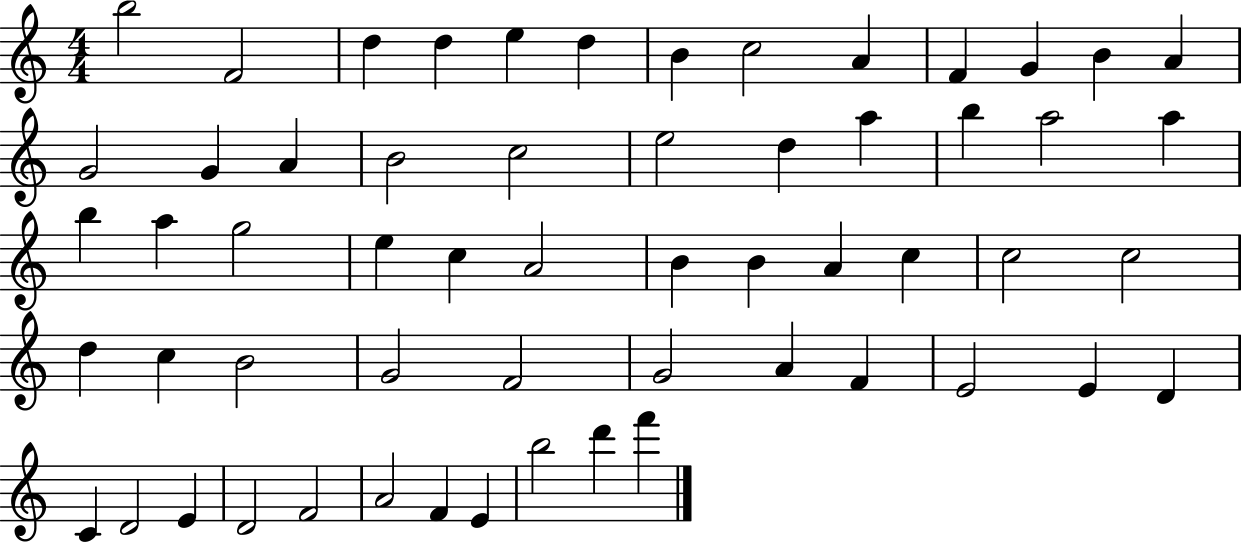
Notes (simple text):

B5/h F4/h D5/q D5/q E5/q D5/q B4/q C5/h A4/q F4/q G4/q B4/q A4/q G4/h G4/q A4/q B4/h C5/h E5/h D5/q A5/q B5/q A5/h A5/q B5/q A5/q G5/h E5/q C5/q A4/h B4/q B4/q A4/q C5/q C5/h C5/h D5/q C5/q B4/h G4/h F4/h G4/h A4/q F4/q E4/h E4/q D4/q C4/q D4/h E4/q D4/h F4/h A4/h F4/q E4/q B5/h D6/q F6/q